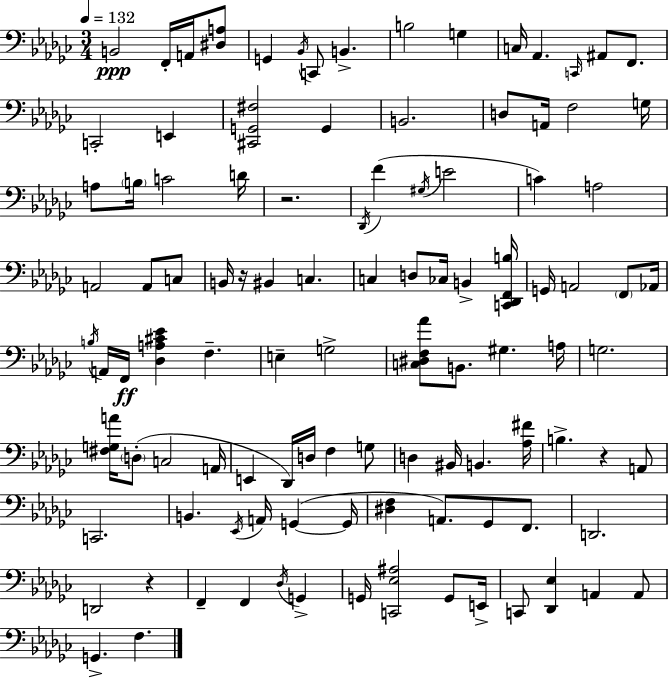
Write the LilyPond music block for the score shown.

{
  \clef bass
  \numericTimeSignature
  \time 3/4
  \key ees \minor
  \tempo 4 = 132
  b,2\ppp f,16-. a,16 <dis a>8 | g,4 \acciaccatura { bes,16 } c,8 b,4.-> | b2 g4 | c16 aes,4. \grace { c,16 } ais,8 f,8. | \break c,2-. e,4 | <cis, g, fis>2 g,4 | b,2. | d8 a,16 f2 g16 | \break a8 \parenthesize b16 c'2 d'16 | r2. | \acciaccatura { des,16 }( f'4 \acciaccatura { gis16 } e'2 | c'4) a2 | \break a,2 a,8 c8 | b,16 r16 bis,4 c4. | c4 d8 ces16 b,4-> <c, des, f, b>16 | g,16 a,2 \parenthesize f,8 aes,16 | \break \acciaccatura { b16 } a,16 f,16\ff <des a cis' ees'>4 f4.-- | e4-- g2-> | <c dis f aes'>8 b,8. gis4. a16 | g2. | \break <fis g a'>16 \parenthesize d8-.( c2 a,16 | e,4 des,16) d16 f4 g8 | d4 bis,16 b,4. <aes fis'>16 | b4.-> r4 a,8 | \break c,2. | b,4. \acciaccatura { ees,16 } a,16 g,4~( g,16 | <dis f>4 a,8.) ges,8 f,8. | d,2. | \break d,2 r4 | f,4-- f,4 \acciaccatura { des16 } g,4-> | g,16 <c, ees ais>2 g,8 e,16-> | c,8 <des, ees>4 a,4 a,8 | \break g,4.-> f4. | \bar "|."
}